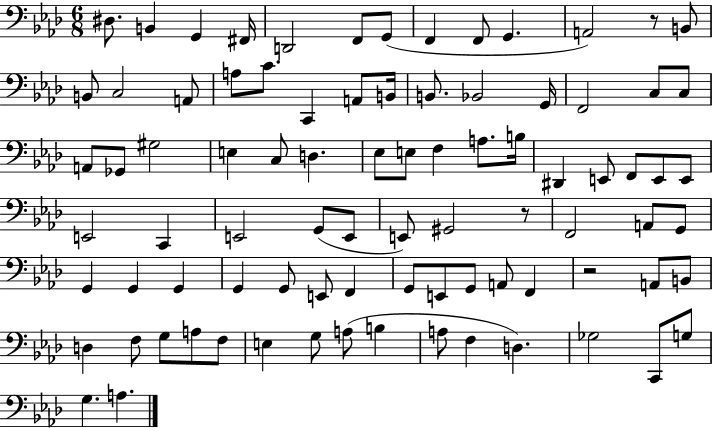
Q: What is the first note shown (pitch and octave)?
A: D#3